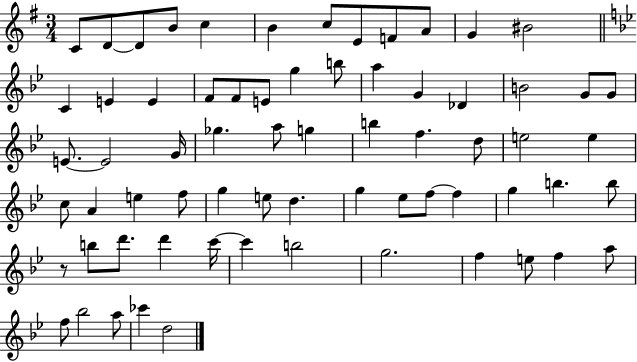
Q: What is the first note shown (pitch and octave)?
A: C4